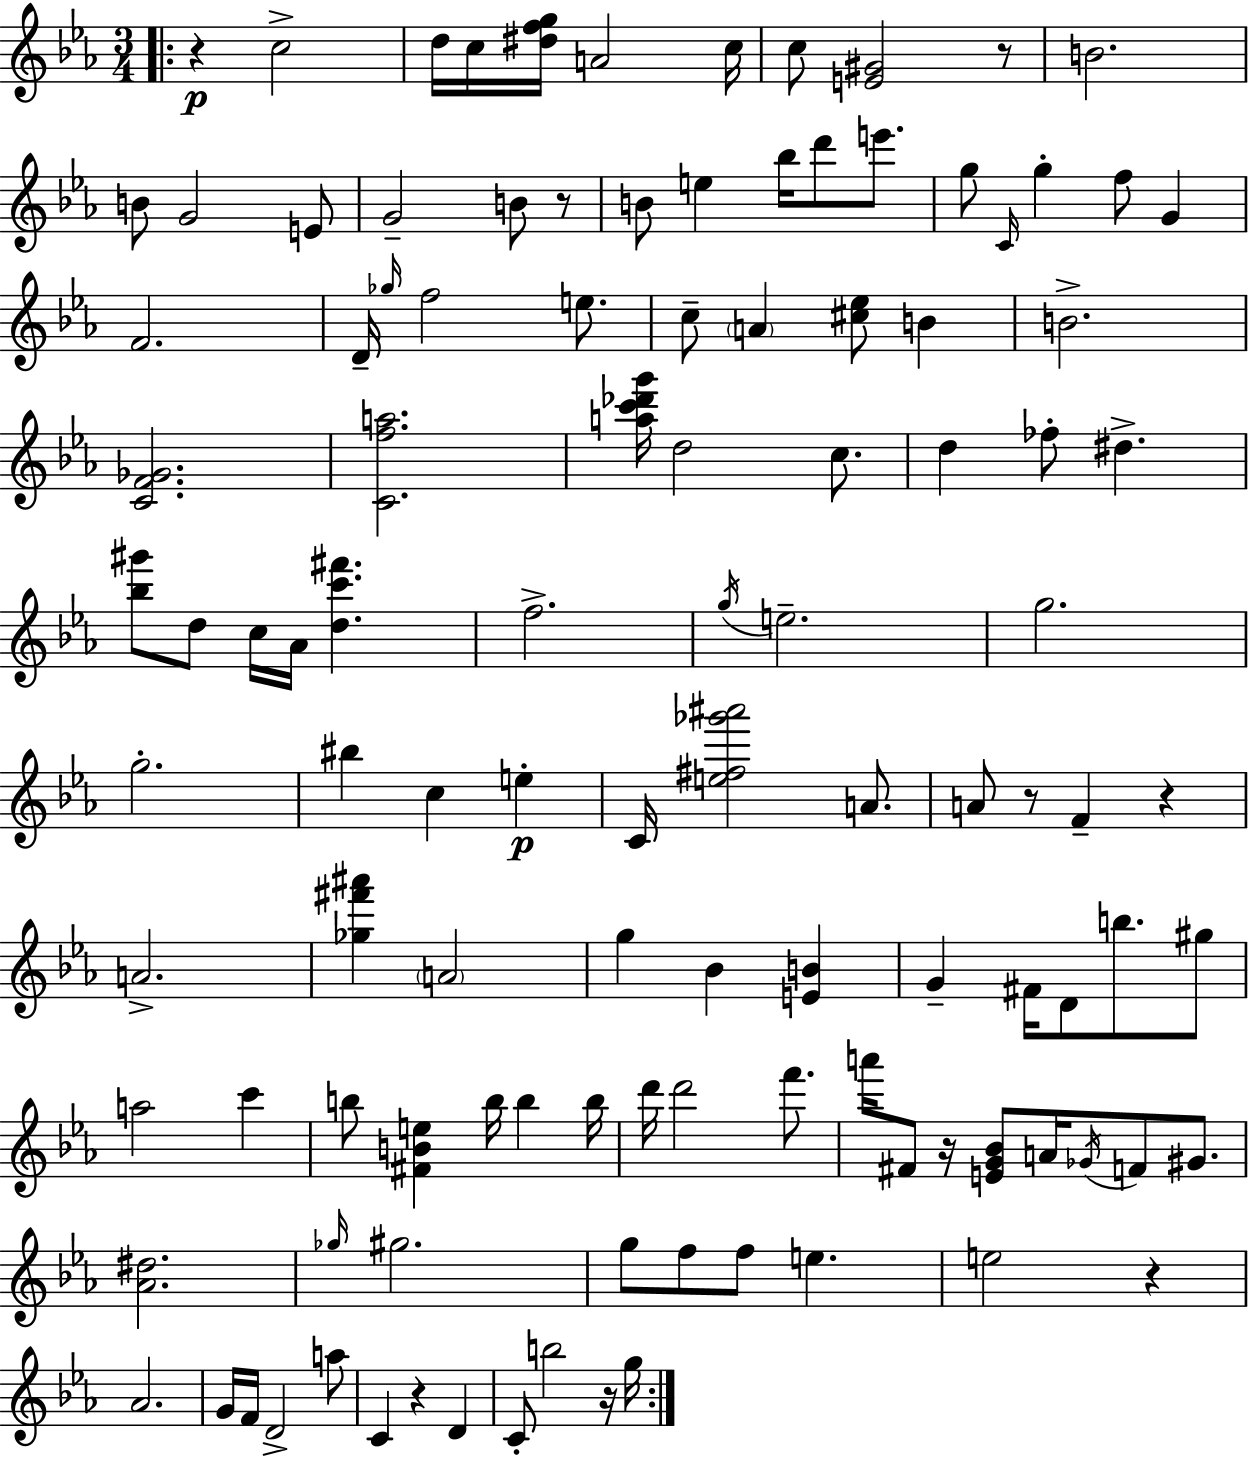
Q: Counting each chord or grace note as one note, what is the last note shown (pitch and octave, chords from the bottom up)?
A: G5